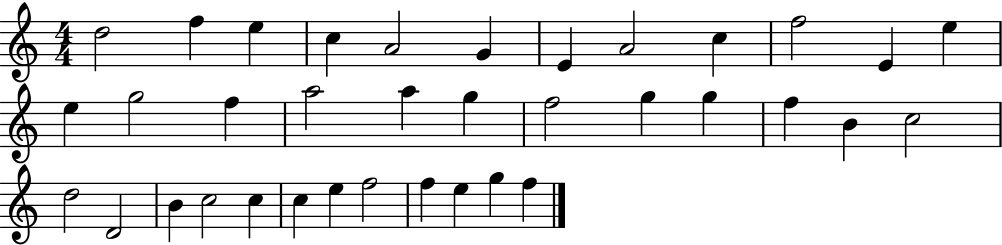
D5/h F5/q E5/q C5/q A4/h G4/q E4/q A4/h C5/q F5/h E4/q E5/q E5/q G5/h F5/q A5/h A5/q G5/q F5/h G5/q G5/q F5/q B4/q C5/h D5/h D4/h B4/q C5/h C5/q C5/q E5/q F5/h F5/q E5/q G5/q F5/q